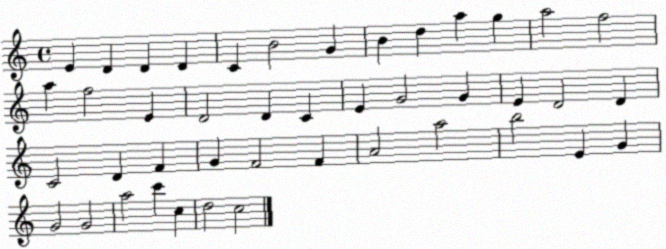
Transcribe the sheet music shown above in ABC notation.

X:1
T:
M:C
L:1/8
K:C
E2 D2 D2 D2 | C2 B4 G2 | B2 d2 a2 g2 | a4 f4 |
a2 f4 E2 | D4 D2 C2 | E2 G4 G2 | E2 D4 D2 |
C4 D2 F2 | G2 F4 F2 | A4 a4 | b4 E2 G2 |
G4 G4 | a4 c'2 c2 | d4 c4 |]